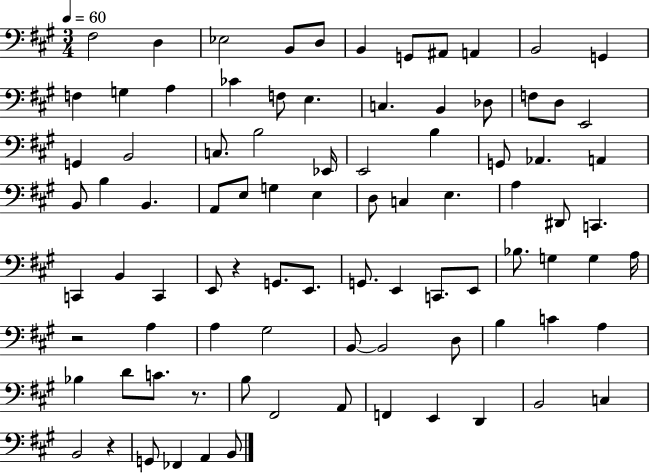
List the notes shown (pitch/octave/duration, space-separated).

F#3/h D3/q Eb3/h B2/e D3/e B2/q G2/e A#2/e A2/q B2/h G2/q F3/q G3/q A3/q Cb4/q F3/e E3/q. C3/q. B2/q Db3/e F3/e D3/e E2/h G2/q B2/h C3/e. B3/h Eb2/s E2/h B3/q G2/e Ab2/q. A2/q B2/e B3/q B2/q. A2/e E3/e G3/q E3/q D3/e C3/q E3/q. A3/q D#2/e C2/q. C2/q B2/q C2/q E2/e R/q G2/e. E2/e. G2/e. E2/q C2/e. E2/e Bb3/e. G3/q G3/q A3/s R/h A3/q A3/q G#3/h B2/e B2/h D3/e B3/q C4/q A3/q Bb3/q D4/e C4/e. R/e. B3/e F#2/h A2/e F2/q E2/q D2/q B2/h C3/q B2/h R/q G2/e Fb2/q A2/q B2/e